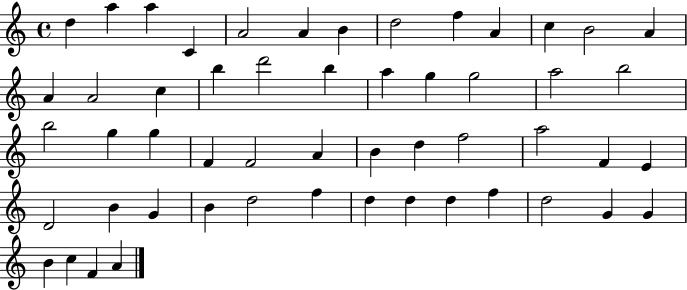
X:1
T:
M:C
L:1/8
K:C
d2 a2 a2 C2 | A4 A2 B2 | d4 f2 A2 | c2 B4 A2 |
A2 A4 c2 | b2 d'4 b2 | a2 g2 g4 | a4 b4 |
b4 g2 g2 | F2 F4 A2 | B2 d2 f4 | a4 F2 E2 |
D4 B2 G2 | B2 d4 f2 | d2 d2 d2 f2 | d4 G2 G2 |
B2 c2 F2 A2 |]